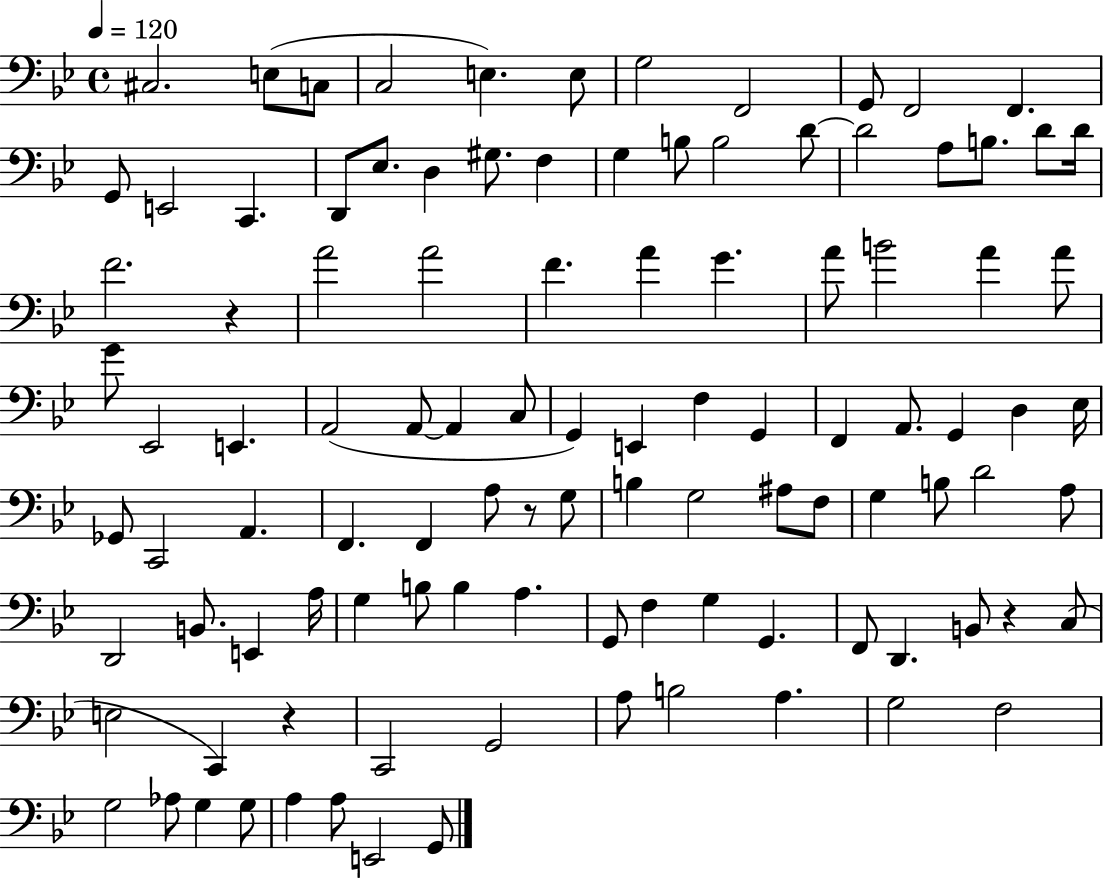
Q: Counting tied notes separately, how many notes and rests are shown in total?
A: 106